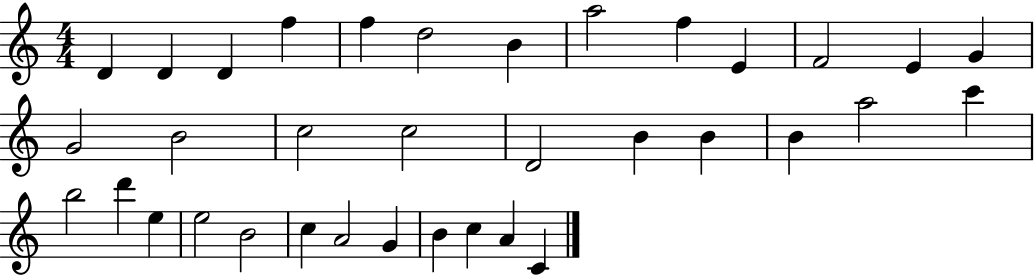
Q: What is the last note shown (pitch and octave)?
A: C4